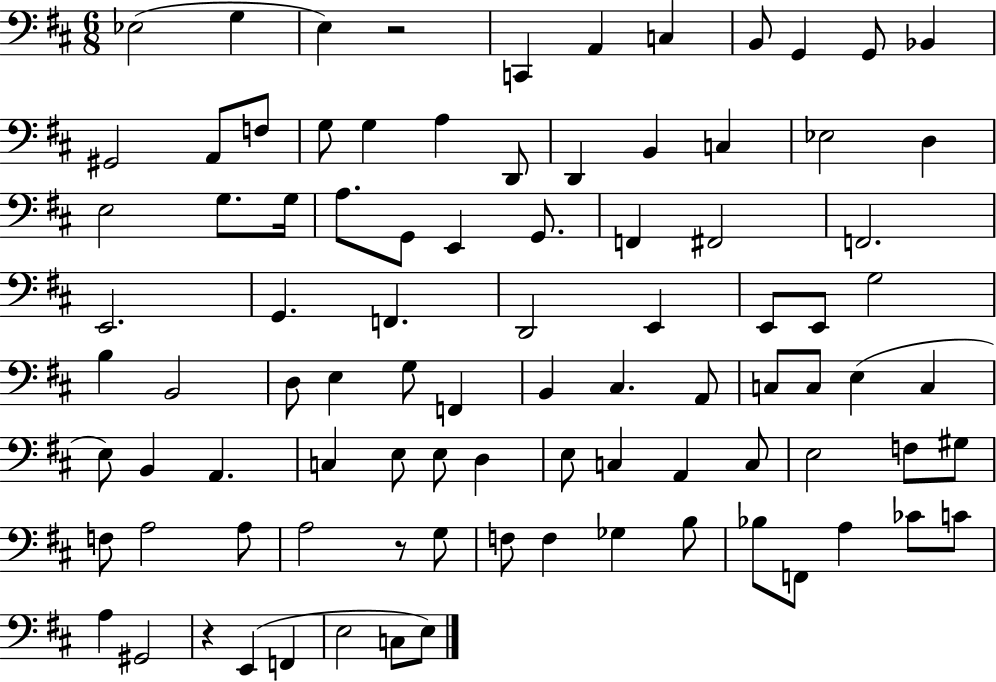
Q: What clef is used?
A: bass